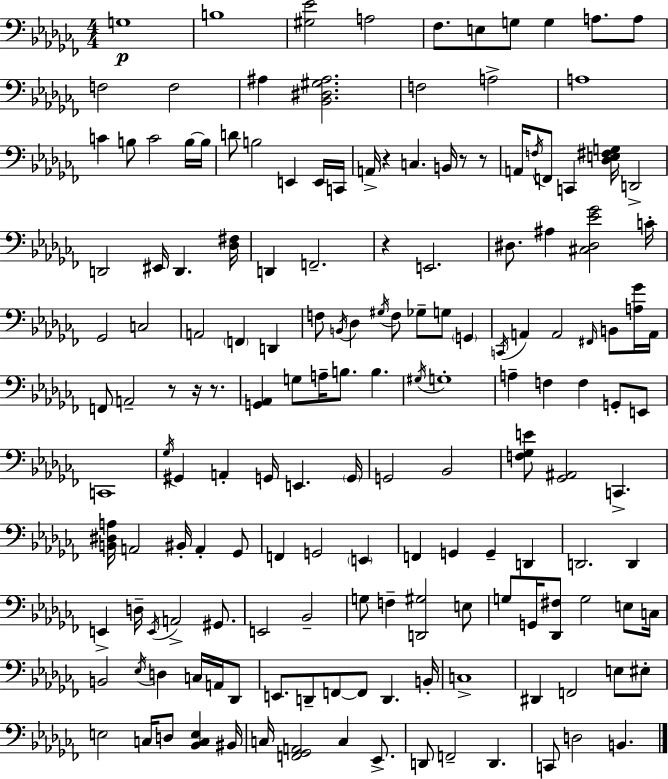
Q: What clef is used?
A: bass